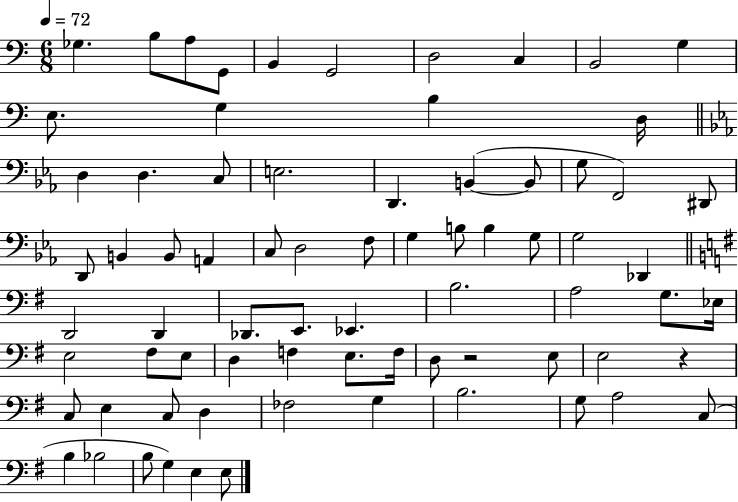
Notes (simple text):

Gb3/q. B3/e A3/e G2/e B2/q G2/h D3/h C3/q B2/h G3/q E3/e. G3/q B3/q D3/s D3/q D3/q. C3/e E3/h. D2/q. B2/q B2/e G3/e F2/h D#2/e D2/e B2/q B2/e A2/q C3/e D3/h F3/e G3/q B3/e B3/q G3/e G3/h Db2/q D2/h D2/q Db2/e. E2/e. Eb2/q. B3/h. A3/h G3/e. Eb3/s E3/h F#3/e E3/e D3/q F3/q E3/e. F3/s D3/e R/h E3/e E3/h R/q C3/e E3/q C3/e D3/q Fb3/h G3/q B3/h. G3/e A3/h C3/e B3/q Bb3/h B3/e G3/q E3/q E3/e